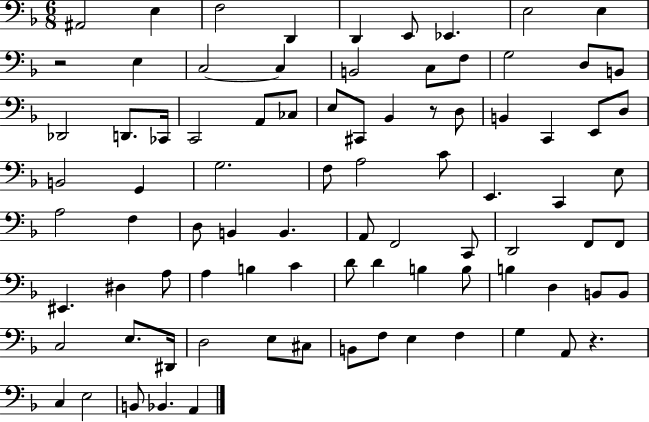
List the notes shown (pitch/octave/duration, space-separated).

A#2/h E3/q F3/h D2/q D2/q E2/e Eb2/q. E3/h E3/q R/h E3/q C3/h C3/q B2/h C3/e F3/e G3/h D3/e B2/e Db2/h D2/e. Cb2/s C2/h A2/e Cb3/e E3/e C#2/e Bb2/q R/e D3/e B2/q C2/q E2/e D3/e B2/h G2/q G3/h. F3/e A3/h C4/e E2/q. C2/q E3/e A3/h F3/q D3/e B2/q B2/q. A2/e F2/h C2/e D2/h F2/e F2/e E#2/q. D#3/q A3/e A3/q B3/q C4/q D4/e D4/q B3/q B3/e B3/q D3/q B2/e B2/e C3/h E3/e. D#2/s D3/h E3/e C#3/e B2/e F3/e E3/q F3/q G3/q A2/e R/q. C3/q E3/h B2/e Bb2/q. A2/q